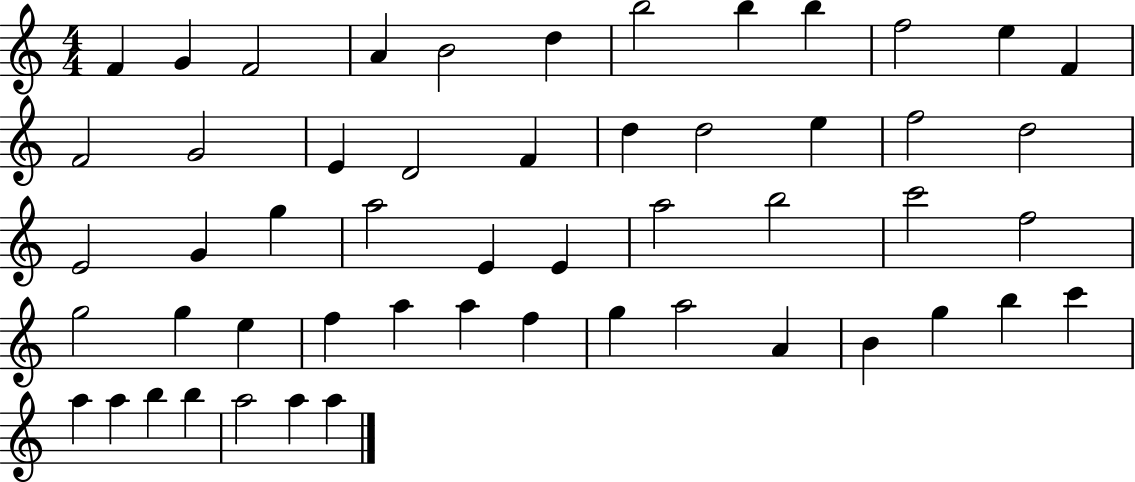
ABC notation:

X:1
T:
M:4/4
L:1/8
K:C
F2 G2 F4 | A2 B4 d2 | b4 b2 b2 | f4 e2 F2 |
F4 G4 | E2 D4 F2 | d2 d4 e2 | f4 d4 |
E4 G2 g2 | a4 E2 E2 | a4 b4 | c'4 f4 |
g4 g2 e2 | f2 a2 a2 f2 | g2 a4 A2 | B2 g2 b2 c'2 |
a2 a2 b2 b2 | a4 a2 a2 |]